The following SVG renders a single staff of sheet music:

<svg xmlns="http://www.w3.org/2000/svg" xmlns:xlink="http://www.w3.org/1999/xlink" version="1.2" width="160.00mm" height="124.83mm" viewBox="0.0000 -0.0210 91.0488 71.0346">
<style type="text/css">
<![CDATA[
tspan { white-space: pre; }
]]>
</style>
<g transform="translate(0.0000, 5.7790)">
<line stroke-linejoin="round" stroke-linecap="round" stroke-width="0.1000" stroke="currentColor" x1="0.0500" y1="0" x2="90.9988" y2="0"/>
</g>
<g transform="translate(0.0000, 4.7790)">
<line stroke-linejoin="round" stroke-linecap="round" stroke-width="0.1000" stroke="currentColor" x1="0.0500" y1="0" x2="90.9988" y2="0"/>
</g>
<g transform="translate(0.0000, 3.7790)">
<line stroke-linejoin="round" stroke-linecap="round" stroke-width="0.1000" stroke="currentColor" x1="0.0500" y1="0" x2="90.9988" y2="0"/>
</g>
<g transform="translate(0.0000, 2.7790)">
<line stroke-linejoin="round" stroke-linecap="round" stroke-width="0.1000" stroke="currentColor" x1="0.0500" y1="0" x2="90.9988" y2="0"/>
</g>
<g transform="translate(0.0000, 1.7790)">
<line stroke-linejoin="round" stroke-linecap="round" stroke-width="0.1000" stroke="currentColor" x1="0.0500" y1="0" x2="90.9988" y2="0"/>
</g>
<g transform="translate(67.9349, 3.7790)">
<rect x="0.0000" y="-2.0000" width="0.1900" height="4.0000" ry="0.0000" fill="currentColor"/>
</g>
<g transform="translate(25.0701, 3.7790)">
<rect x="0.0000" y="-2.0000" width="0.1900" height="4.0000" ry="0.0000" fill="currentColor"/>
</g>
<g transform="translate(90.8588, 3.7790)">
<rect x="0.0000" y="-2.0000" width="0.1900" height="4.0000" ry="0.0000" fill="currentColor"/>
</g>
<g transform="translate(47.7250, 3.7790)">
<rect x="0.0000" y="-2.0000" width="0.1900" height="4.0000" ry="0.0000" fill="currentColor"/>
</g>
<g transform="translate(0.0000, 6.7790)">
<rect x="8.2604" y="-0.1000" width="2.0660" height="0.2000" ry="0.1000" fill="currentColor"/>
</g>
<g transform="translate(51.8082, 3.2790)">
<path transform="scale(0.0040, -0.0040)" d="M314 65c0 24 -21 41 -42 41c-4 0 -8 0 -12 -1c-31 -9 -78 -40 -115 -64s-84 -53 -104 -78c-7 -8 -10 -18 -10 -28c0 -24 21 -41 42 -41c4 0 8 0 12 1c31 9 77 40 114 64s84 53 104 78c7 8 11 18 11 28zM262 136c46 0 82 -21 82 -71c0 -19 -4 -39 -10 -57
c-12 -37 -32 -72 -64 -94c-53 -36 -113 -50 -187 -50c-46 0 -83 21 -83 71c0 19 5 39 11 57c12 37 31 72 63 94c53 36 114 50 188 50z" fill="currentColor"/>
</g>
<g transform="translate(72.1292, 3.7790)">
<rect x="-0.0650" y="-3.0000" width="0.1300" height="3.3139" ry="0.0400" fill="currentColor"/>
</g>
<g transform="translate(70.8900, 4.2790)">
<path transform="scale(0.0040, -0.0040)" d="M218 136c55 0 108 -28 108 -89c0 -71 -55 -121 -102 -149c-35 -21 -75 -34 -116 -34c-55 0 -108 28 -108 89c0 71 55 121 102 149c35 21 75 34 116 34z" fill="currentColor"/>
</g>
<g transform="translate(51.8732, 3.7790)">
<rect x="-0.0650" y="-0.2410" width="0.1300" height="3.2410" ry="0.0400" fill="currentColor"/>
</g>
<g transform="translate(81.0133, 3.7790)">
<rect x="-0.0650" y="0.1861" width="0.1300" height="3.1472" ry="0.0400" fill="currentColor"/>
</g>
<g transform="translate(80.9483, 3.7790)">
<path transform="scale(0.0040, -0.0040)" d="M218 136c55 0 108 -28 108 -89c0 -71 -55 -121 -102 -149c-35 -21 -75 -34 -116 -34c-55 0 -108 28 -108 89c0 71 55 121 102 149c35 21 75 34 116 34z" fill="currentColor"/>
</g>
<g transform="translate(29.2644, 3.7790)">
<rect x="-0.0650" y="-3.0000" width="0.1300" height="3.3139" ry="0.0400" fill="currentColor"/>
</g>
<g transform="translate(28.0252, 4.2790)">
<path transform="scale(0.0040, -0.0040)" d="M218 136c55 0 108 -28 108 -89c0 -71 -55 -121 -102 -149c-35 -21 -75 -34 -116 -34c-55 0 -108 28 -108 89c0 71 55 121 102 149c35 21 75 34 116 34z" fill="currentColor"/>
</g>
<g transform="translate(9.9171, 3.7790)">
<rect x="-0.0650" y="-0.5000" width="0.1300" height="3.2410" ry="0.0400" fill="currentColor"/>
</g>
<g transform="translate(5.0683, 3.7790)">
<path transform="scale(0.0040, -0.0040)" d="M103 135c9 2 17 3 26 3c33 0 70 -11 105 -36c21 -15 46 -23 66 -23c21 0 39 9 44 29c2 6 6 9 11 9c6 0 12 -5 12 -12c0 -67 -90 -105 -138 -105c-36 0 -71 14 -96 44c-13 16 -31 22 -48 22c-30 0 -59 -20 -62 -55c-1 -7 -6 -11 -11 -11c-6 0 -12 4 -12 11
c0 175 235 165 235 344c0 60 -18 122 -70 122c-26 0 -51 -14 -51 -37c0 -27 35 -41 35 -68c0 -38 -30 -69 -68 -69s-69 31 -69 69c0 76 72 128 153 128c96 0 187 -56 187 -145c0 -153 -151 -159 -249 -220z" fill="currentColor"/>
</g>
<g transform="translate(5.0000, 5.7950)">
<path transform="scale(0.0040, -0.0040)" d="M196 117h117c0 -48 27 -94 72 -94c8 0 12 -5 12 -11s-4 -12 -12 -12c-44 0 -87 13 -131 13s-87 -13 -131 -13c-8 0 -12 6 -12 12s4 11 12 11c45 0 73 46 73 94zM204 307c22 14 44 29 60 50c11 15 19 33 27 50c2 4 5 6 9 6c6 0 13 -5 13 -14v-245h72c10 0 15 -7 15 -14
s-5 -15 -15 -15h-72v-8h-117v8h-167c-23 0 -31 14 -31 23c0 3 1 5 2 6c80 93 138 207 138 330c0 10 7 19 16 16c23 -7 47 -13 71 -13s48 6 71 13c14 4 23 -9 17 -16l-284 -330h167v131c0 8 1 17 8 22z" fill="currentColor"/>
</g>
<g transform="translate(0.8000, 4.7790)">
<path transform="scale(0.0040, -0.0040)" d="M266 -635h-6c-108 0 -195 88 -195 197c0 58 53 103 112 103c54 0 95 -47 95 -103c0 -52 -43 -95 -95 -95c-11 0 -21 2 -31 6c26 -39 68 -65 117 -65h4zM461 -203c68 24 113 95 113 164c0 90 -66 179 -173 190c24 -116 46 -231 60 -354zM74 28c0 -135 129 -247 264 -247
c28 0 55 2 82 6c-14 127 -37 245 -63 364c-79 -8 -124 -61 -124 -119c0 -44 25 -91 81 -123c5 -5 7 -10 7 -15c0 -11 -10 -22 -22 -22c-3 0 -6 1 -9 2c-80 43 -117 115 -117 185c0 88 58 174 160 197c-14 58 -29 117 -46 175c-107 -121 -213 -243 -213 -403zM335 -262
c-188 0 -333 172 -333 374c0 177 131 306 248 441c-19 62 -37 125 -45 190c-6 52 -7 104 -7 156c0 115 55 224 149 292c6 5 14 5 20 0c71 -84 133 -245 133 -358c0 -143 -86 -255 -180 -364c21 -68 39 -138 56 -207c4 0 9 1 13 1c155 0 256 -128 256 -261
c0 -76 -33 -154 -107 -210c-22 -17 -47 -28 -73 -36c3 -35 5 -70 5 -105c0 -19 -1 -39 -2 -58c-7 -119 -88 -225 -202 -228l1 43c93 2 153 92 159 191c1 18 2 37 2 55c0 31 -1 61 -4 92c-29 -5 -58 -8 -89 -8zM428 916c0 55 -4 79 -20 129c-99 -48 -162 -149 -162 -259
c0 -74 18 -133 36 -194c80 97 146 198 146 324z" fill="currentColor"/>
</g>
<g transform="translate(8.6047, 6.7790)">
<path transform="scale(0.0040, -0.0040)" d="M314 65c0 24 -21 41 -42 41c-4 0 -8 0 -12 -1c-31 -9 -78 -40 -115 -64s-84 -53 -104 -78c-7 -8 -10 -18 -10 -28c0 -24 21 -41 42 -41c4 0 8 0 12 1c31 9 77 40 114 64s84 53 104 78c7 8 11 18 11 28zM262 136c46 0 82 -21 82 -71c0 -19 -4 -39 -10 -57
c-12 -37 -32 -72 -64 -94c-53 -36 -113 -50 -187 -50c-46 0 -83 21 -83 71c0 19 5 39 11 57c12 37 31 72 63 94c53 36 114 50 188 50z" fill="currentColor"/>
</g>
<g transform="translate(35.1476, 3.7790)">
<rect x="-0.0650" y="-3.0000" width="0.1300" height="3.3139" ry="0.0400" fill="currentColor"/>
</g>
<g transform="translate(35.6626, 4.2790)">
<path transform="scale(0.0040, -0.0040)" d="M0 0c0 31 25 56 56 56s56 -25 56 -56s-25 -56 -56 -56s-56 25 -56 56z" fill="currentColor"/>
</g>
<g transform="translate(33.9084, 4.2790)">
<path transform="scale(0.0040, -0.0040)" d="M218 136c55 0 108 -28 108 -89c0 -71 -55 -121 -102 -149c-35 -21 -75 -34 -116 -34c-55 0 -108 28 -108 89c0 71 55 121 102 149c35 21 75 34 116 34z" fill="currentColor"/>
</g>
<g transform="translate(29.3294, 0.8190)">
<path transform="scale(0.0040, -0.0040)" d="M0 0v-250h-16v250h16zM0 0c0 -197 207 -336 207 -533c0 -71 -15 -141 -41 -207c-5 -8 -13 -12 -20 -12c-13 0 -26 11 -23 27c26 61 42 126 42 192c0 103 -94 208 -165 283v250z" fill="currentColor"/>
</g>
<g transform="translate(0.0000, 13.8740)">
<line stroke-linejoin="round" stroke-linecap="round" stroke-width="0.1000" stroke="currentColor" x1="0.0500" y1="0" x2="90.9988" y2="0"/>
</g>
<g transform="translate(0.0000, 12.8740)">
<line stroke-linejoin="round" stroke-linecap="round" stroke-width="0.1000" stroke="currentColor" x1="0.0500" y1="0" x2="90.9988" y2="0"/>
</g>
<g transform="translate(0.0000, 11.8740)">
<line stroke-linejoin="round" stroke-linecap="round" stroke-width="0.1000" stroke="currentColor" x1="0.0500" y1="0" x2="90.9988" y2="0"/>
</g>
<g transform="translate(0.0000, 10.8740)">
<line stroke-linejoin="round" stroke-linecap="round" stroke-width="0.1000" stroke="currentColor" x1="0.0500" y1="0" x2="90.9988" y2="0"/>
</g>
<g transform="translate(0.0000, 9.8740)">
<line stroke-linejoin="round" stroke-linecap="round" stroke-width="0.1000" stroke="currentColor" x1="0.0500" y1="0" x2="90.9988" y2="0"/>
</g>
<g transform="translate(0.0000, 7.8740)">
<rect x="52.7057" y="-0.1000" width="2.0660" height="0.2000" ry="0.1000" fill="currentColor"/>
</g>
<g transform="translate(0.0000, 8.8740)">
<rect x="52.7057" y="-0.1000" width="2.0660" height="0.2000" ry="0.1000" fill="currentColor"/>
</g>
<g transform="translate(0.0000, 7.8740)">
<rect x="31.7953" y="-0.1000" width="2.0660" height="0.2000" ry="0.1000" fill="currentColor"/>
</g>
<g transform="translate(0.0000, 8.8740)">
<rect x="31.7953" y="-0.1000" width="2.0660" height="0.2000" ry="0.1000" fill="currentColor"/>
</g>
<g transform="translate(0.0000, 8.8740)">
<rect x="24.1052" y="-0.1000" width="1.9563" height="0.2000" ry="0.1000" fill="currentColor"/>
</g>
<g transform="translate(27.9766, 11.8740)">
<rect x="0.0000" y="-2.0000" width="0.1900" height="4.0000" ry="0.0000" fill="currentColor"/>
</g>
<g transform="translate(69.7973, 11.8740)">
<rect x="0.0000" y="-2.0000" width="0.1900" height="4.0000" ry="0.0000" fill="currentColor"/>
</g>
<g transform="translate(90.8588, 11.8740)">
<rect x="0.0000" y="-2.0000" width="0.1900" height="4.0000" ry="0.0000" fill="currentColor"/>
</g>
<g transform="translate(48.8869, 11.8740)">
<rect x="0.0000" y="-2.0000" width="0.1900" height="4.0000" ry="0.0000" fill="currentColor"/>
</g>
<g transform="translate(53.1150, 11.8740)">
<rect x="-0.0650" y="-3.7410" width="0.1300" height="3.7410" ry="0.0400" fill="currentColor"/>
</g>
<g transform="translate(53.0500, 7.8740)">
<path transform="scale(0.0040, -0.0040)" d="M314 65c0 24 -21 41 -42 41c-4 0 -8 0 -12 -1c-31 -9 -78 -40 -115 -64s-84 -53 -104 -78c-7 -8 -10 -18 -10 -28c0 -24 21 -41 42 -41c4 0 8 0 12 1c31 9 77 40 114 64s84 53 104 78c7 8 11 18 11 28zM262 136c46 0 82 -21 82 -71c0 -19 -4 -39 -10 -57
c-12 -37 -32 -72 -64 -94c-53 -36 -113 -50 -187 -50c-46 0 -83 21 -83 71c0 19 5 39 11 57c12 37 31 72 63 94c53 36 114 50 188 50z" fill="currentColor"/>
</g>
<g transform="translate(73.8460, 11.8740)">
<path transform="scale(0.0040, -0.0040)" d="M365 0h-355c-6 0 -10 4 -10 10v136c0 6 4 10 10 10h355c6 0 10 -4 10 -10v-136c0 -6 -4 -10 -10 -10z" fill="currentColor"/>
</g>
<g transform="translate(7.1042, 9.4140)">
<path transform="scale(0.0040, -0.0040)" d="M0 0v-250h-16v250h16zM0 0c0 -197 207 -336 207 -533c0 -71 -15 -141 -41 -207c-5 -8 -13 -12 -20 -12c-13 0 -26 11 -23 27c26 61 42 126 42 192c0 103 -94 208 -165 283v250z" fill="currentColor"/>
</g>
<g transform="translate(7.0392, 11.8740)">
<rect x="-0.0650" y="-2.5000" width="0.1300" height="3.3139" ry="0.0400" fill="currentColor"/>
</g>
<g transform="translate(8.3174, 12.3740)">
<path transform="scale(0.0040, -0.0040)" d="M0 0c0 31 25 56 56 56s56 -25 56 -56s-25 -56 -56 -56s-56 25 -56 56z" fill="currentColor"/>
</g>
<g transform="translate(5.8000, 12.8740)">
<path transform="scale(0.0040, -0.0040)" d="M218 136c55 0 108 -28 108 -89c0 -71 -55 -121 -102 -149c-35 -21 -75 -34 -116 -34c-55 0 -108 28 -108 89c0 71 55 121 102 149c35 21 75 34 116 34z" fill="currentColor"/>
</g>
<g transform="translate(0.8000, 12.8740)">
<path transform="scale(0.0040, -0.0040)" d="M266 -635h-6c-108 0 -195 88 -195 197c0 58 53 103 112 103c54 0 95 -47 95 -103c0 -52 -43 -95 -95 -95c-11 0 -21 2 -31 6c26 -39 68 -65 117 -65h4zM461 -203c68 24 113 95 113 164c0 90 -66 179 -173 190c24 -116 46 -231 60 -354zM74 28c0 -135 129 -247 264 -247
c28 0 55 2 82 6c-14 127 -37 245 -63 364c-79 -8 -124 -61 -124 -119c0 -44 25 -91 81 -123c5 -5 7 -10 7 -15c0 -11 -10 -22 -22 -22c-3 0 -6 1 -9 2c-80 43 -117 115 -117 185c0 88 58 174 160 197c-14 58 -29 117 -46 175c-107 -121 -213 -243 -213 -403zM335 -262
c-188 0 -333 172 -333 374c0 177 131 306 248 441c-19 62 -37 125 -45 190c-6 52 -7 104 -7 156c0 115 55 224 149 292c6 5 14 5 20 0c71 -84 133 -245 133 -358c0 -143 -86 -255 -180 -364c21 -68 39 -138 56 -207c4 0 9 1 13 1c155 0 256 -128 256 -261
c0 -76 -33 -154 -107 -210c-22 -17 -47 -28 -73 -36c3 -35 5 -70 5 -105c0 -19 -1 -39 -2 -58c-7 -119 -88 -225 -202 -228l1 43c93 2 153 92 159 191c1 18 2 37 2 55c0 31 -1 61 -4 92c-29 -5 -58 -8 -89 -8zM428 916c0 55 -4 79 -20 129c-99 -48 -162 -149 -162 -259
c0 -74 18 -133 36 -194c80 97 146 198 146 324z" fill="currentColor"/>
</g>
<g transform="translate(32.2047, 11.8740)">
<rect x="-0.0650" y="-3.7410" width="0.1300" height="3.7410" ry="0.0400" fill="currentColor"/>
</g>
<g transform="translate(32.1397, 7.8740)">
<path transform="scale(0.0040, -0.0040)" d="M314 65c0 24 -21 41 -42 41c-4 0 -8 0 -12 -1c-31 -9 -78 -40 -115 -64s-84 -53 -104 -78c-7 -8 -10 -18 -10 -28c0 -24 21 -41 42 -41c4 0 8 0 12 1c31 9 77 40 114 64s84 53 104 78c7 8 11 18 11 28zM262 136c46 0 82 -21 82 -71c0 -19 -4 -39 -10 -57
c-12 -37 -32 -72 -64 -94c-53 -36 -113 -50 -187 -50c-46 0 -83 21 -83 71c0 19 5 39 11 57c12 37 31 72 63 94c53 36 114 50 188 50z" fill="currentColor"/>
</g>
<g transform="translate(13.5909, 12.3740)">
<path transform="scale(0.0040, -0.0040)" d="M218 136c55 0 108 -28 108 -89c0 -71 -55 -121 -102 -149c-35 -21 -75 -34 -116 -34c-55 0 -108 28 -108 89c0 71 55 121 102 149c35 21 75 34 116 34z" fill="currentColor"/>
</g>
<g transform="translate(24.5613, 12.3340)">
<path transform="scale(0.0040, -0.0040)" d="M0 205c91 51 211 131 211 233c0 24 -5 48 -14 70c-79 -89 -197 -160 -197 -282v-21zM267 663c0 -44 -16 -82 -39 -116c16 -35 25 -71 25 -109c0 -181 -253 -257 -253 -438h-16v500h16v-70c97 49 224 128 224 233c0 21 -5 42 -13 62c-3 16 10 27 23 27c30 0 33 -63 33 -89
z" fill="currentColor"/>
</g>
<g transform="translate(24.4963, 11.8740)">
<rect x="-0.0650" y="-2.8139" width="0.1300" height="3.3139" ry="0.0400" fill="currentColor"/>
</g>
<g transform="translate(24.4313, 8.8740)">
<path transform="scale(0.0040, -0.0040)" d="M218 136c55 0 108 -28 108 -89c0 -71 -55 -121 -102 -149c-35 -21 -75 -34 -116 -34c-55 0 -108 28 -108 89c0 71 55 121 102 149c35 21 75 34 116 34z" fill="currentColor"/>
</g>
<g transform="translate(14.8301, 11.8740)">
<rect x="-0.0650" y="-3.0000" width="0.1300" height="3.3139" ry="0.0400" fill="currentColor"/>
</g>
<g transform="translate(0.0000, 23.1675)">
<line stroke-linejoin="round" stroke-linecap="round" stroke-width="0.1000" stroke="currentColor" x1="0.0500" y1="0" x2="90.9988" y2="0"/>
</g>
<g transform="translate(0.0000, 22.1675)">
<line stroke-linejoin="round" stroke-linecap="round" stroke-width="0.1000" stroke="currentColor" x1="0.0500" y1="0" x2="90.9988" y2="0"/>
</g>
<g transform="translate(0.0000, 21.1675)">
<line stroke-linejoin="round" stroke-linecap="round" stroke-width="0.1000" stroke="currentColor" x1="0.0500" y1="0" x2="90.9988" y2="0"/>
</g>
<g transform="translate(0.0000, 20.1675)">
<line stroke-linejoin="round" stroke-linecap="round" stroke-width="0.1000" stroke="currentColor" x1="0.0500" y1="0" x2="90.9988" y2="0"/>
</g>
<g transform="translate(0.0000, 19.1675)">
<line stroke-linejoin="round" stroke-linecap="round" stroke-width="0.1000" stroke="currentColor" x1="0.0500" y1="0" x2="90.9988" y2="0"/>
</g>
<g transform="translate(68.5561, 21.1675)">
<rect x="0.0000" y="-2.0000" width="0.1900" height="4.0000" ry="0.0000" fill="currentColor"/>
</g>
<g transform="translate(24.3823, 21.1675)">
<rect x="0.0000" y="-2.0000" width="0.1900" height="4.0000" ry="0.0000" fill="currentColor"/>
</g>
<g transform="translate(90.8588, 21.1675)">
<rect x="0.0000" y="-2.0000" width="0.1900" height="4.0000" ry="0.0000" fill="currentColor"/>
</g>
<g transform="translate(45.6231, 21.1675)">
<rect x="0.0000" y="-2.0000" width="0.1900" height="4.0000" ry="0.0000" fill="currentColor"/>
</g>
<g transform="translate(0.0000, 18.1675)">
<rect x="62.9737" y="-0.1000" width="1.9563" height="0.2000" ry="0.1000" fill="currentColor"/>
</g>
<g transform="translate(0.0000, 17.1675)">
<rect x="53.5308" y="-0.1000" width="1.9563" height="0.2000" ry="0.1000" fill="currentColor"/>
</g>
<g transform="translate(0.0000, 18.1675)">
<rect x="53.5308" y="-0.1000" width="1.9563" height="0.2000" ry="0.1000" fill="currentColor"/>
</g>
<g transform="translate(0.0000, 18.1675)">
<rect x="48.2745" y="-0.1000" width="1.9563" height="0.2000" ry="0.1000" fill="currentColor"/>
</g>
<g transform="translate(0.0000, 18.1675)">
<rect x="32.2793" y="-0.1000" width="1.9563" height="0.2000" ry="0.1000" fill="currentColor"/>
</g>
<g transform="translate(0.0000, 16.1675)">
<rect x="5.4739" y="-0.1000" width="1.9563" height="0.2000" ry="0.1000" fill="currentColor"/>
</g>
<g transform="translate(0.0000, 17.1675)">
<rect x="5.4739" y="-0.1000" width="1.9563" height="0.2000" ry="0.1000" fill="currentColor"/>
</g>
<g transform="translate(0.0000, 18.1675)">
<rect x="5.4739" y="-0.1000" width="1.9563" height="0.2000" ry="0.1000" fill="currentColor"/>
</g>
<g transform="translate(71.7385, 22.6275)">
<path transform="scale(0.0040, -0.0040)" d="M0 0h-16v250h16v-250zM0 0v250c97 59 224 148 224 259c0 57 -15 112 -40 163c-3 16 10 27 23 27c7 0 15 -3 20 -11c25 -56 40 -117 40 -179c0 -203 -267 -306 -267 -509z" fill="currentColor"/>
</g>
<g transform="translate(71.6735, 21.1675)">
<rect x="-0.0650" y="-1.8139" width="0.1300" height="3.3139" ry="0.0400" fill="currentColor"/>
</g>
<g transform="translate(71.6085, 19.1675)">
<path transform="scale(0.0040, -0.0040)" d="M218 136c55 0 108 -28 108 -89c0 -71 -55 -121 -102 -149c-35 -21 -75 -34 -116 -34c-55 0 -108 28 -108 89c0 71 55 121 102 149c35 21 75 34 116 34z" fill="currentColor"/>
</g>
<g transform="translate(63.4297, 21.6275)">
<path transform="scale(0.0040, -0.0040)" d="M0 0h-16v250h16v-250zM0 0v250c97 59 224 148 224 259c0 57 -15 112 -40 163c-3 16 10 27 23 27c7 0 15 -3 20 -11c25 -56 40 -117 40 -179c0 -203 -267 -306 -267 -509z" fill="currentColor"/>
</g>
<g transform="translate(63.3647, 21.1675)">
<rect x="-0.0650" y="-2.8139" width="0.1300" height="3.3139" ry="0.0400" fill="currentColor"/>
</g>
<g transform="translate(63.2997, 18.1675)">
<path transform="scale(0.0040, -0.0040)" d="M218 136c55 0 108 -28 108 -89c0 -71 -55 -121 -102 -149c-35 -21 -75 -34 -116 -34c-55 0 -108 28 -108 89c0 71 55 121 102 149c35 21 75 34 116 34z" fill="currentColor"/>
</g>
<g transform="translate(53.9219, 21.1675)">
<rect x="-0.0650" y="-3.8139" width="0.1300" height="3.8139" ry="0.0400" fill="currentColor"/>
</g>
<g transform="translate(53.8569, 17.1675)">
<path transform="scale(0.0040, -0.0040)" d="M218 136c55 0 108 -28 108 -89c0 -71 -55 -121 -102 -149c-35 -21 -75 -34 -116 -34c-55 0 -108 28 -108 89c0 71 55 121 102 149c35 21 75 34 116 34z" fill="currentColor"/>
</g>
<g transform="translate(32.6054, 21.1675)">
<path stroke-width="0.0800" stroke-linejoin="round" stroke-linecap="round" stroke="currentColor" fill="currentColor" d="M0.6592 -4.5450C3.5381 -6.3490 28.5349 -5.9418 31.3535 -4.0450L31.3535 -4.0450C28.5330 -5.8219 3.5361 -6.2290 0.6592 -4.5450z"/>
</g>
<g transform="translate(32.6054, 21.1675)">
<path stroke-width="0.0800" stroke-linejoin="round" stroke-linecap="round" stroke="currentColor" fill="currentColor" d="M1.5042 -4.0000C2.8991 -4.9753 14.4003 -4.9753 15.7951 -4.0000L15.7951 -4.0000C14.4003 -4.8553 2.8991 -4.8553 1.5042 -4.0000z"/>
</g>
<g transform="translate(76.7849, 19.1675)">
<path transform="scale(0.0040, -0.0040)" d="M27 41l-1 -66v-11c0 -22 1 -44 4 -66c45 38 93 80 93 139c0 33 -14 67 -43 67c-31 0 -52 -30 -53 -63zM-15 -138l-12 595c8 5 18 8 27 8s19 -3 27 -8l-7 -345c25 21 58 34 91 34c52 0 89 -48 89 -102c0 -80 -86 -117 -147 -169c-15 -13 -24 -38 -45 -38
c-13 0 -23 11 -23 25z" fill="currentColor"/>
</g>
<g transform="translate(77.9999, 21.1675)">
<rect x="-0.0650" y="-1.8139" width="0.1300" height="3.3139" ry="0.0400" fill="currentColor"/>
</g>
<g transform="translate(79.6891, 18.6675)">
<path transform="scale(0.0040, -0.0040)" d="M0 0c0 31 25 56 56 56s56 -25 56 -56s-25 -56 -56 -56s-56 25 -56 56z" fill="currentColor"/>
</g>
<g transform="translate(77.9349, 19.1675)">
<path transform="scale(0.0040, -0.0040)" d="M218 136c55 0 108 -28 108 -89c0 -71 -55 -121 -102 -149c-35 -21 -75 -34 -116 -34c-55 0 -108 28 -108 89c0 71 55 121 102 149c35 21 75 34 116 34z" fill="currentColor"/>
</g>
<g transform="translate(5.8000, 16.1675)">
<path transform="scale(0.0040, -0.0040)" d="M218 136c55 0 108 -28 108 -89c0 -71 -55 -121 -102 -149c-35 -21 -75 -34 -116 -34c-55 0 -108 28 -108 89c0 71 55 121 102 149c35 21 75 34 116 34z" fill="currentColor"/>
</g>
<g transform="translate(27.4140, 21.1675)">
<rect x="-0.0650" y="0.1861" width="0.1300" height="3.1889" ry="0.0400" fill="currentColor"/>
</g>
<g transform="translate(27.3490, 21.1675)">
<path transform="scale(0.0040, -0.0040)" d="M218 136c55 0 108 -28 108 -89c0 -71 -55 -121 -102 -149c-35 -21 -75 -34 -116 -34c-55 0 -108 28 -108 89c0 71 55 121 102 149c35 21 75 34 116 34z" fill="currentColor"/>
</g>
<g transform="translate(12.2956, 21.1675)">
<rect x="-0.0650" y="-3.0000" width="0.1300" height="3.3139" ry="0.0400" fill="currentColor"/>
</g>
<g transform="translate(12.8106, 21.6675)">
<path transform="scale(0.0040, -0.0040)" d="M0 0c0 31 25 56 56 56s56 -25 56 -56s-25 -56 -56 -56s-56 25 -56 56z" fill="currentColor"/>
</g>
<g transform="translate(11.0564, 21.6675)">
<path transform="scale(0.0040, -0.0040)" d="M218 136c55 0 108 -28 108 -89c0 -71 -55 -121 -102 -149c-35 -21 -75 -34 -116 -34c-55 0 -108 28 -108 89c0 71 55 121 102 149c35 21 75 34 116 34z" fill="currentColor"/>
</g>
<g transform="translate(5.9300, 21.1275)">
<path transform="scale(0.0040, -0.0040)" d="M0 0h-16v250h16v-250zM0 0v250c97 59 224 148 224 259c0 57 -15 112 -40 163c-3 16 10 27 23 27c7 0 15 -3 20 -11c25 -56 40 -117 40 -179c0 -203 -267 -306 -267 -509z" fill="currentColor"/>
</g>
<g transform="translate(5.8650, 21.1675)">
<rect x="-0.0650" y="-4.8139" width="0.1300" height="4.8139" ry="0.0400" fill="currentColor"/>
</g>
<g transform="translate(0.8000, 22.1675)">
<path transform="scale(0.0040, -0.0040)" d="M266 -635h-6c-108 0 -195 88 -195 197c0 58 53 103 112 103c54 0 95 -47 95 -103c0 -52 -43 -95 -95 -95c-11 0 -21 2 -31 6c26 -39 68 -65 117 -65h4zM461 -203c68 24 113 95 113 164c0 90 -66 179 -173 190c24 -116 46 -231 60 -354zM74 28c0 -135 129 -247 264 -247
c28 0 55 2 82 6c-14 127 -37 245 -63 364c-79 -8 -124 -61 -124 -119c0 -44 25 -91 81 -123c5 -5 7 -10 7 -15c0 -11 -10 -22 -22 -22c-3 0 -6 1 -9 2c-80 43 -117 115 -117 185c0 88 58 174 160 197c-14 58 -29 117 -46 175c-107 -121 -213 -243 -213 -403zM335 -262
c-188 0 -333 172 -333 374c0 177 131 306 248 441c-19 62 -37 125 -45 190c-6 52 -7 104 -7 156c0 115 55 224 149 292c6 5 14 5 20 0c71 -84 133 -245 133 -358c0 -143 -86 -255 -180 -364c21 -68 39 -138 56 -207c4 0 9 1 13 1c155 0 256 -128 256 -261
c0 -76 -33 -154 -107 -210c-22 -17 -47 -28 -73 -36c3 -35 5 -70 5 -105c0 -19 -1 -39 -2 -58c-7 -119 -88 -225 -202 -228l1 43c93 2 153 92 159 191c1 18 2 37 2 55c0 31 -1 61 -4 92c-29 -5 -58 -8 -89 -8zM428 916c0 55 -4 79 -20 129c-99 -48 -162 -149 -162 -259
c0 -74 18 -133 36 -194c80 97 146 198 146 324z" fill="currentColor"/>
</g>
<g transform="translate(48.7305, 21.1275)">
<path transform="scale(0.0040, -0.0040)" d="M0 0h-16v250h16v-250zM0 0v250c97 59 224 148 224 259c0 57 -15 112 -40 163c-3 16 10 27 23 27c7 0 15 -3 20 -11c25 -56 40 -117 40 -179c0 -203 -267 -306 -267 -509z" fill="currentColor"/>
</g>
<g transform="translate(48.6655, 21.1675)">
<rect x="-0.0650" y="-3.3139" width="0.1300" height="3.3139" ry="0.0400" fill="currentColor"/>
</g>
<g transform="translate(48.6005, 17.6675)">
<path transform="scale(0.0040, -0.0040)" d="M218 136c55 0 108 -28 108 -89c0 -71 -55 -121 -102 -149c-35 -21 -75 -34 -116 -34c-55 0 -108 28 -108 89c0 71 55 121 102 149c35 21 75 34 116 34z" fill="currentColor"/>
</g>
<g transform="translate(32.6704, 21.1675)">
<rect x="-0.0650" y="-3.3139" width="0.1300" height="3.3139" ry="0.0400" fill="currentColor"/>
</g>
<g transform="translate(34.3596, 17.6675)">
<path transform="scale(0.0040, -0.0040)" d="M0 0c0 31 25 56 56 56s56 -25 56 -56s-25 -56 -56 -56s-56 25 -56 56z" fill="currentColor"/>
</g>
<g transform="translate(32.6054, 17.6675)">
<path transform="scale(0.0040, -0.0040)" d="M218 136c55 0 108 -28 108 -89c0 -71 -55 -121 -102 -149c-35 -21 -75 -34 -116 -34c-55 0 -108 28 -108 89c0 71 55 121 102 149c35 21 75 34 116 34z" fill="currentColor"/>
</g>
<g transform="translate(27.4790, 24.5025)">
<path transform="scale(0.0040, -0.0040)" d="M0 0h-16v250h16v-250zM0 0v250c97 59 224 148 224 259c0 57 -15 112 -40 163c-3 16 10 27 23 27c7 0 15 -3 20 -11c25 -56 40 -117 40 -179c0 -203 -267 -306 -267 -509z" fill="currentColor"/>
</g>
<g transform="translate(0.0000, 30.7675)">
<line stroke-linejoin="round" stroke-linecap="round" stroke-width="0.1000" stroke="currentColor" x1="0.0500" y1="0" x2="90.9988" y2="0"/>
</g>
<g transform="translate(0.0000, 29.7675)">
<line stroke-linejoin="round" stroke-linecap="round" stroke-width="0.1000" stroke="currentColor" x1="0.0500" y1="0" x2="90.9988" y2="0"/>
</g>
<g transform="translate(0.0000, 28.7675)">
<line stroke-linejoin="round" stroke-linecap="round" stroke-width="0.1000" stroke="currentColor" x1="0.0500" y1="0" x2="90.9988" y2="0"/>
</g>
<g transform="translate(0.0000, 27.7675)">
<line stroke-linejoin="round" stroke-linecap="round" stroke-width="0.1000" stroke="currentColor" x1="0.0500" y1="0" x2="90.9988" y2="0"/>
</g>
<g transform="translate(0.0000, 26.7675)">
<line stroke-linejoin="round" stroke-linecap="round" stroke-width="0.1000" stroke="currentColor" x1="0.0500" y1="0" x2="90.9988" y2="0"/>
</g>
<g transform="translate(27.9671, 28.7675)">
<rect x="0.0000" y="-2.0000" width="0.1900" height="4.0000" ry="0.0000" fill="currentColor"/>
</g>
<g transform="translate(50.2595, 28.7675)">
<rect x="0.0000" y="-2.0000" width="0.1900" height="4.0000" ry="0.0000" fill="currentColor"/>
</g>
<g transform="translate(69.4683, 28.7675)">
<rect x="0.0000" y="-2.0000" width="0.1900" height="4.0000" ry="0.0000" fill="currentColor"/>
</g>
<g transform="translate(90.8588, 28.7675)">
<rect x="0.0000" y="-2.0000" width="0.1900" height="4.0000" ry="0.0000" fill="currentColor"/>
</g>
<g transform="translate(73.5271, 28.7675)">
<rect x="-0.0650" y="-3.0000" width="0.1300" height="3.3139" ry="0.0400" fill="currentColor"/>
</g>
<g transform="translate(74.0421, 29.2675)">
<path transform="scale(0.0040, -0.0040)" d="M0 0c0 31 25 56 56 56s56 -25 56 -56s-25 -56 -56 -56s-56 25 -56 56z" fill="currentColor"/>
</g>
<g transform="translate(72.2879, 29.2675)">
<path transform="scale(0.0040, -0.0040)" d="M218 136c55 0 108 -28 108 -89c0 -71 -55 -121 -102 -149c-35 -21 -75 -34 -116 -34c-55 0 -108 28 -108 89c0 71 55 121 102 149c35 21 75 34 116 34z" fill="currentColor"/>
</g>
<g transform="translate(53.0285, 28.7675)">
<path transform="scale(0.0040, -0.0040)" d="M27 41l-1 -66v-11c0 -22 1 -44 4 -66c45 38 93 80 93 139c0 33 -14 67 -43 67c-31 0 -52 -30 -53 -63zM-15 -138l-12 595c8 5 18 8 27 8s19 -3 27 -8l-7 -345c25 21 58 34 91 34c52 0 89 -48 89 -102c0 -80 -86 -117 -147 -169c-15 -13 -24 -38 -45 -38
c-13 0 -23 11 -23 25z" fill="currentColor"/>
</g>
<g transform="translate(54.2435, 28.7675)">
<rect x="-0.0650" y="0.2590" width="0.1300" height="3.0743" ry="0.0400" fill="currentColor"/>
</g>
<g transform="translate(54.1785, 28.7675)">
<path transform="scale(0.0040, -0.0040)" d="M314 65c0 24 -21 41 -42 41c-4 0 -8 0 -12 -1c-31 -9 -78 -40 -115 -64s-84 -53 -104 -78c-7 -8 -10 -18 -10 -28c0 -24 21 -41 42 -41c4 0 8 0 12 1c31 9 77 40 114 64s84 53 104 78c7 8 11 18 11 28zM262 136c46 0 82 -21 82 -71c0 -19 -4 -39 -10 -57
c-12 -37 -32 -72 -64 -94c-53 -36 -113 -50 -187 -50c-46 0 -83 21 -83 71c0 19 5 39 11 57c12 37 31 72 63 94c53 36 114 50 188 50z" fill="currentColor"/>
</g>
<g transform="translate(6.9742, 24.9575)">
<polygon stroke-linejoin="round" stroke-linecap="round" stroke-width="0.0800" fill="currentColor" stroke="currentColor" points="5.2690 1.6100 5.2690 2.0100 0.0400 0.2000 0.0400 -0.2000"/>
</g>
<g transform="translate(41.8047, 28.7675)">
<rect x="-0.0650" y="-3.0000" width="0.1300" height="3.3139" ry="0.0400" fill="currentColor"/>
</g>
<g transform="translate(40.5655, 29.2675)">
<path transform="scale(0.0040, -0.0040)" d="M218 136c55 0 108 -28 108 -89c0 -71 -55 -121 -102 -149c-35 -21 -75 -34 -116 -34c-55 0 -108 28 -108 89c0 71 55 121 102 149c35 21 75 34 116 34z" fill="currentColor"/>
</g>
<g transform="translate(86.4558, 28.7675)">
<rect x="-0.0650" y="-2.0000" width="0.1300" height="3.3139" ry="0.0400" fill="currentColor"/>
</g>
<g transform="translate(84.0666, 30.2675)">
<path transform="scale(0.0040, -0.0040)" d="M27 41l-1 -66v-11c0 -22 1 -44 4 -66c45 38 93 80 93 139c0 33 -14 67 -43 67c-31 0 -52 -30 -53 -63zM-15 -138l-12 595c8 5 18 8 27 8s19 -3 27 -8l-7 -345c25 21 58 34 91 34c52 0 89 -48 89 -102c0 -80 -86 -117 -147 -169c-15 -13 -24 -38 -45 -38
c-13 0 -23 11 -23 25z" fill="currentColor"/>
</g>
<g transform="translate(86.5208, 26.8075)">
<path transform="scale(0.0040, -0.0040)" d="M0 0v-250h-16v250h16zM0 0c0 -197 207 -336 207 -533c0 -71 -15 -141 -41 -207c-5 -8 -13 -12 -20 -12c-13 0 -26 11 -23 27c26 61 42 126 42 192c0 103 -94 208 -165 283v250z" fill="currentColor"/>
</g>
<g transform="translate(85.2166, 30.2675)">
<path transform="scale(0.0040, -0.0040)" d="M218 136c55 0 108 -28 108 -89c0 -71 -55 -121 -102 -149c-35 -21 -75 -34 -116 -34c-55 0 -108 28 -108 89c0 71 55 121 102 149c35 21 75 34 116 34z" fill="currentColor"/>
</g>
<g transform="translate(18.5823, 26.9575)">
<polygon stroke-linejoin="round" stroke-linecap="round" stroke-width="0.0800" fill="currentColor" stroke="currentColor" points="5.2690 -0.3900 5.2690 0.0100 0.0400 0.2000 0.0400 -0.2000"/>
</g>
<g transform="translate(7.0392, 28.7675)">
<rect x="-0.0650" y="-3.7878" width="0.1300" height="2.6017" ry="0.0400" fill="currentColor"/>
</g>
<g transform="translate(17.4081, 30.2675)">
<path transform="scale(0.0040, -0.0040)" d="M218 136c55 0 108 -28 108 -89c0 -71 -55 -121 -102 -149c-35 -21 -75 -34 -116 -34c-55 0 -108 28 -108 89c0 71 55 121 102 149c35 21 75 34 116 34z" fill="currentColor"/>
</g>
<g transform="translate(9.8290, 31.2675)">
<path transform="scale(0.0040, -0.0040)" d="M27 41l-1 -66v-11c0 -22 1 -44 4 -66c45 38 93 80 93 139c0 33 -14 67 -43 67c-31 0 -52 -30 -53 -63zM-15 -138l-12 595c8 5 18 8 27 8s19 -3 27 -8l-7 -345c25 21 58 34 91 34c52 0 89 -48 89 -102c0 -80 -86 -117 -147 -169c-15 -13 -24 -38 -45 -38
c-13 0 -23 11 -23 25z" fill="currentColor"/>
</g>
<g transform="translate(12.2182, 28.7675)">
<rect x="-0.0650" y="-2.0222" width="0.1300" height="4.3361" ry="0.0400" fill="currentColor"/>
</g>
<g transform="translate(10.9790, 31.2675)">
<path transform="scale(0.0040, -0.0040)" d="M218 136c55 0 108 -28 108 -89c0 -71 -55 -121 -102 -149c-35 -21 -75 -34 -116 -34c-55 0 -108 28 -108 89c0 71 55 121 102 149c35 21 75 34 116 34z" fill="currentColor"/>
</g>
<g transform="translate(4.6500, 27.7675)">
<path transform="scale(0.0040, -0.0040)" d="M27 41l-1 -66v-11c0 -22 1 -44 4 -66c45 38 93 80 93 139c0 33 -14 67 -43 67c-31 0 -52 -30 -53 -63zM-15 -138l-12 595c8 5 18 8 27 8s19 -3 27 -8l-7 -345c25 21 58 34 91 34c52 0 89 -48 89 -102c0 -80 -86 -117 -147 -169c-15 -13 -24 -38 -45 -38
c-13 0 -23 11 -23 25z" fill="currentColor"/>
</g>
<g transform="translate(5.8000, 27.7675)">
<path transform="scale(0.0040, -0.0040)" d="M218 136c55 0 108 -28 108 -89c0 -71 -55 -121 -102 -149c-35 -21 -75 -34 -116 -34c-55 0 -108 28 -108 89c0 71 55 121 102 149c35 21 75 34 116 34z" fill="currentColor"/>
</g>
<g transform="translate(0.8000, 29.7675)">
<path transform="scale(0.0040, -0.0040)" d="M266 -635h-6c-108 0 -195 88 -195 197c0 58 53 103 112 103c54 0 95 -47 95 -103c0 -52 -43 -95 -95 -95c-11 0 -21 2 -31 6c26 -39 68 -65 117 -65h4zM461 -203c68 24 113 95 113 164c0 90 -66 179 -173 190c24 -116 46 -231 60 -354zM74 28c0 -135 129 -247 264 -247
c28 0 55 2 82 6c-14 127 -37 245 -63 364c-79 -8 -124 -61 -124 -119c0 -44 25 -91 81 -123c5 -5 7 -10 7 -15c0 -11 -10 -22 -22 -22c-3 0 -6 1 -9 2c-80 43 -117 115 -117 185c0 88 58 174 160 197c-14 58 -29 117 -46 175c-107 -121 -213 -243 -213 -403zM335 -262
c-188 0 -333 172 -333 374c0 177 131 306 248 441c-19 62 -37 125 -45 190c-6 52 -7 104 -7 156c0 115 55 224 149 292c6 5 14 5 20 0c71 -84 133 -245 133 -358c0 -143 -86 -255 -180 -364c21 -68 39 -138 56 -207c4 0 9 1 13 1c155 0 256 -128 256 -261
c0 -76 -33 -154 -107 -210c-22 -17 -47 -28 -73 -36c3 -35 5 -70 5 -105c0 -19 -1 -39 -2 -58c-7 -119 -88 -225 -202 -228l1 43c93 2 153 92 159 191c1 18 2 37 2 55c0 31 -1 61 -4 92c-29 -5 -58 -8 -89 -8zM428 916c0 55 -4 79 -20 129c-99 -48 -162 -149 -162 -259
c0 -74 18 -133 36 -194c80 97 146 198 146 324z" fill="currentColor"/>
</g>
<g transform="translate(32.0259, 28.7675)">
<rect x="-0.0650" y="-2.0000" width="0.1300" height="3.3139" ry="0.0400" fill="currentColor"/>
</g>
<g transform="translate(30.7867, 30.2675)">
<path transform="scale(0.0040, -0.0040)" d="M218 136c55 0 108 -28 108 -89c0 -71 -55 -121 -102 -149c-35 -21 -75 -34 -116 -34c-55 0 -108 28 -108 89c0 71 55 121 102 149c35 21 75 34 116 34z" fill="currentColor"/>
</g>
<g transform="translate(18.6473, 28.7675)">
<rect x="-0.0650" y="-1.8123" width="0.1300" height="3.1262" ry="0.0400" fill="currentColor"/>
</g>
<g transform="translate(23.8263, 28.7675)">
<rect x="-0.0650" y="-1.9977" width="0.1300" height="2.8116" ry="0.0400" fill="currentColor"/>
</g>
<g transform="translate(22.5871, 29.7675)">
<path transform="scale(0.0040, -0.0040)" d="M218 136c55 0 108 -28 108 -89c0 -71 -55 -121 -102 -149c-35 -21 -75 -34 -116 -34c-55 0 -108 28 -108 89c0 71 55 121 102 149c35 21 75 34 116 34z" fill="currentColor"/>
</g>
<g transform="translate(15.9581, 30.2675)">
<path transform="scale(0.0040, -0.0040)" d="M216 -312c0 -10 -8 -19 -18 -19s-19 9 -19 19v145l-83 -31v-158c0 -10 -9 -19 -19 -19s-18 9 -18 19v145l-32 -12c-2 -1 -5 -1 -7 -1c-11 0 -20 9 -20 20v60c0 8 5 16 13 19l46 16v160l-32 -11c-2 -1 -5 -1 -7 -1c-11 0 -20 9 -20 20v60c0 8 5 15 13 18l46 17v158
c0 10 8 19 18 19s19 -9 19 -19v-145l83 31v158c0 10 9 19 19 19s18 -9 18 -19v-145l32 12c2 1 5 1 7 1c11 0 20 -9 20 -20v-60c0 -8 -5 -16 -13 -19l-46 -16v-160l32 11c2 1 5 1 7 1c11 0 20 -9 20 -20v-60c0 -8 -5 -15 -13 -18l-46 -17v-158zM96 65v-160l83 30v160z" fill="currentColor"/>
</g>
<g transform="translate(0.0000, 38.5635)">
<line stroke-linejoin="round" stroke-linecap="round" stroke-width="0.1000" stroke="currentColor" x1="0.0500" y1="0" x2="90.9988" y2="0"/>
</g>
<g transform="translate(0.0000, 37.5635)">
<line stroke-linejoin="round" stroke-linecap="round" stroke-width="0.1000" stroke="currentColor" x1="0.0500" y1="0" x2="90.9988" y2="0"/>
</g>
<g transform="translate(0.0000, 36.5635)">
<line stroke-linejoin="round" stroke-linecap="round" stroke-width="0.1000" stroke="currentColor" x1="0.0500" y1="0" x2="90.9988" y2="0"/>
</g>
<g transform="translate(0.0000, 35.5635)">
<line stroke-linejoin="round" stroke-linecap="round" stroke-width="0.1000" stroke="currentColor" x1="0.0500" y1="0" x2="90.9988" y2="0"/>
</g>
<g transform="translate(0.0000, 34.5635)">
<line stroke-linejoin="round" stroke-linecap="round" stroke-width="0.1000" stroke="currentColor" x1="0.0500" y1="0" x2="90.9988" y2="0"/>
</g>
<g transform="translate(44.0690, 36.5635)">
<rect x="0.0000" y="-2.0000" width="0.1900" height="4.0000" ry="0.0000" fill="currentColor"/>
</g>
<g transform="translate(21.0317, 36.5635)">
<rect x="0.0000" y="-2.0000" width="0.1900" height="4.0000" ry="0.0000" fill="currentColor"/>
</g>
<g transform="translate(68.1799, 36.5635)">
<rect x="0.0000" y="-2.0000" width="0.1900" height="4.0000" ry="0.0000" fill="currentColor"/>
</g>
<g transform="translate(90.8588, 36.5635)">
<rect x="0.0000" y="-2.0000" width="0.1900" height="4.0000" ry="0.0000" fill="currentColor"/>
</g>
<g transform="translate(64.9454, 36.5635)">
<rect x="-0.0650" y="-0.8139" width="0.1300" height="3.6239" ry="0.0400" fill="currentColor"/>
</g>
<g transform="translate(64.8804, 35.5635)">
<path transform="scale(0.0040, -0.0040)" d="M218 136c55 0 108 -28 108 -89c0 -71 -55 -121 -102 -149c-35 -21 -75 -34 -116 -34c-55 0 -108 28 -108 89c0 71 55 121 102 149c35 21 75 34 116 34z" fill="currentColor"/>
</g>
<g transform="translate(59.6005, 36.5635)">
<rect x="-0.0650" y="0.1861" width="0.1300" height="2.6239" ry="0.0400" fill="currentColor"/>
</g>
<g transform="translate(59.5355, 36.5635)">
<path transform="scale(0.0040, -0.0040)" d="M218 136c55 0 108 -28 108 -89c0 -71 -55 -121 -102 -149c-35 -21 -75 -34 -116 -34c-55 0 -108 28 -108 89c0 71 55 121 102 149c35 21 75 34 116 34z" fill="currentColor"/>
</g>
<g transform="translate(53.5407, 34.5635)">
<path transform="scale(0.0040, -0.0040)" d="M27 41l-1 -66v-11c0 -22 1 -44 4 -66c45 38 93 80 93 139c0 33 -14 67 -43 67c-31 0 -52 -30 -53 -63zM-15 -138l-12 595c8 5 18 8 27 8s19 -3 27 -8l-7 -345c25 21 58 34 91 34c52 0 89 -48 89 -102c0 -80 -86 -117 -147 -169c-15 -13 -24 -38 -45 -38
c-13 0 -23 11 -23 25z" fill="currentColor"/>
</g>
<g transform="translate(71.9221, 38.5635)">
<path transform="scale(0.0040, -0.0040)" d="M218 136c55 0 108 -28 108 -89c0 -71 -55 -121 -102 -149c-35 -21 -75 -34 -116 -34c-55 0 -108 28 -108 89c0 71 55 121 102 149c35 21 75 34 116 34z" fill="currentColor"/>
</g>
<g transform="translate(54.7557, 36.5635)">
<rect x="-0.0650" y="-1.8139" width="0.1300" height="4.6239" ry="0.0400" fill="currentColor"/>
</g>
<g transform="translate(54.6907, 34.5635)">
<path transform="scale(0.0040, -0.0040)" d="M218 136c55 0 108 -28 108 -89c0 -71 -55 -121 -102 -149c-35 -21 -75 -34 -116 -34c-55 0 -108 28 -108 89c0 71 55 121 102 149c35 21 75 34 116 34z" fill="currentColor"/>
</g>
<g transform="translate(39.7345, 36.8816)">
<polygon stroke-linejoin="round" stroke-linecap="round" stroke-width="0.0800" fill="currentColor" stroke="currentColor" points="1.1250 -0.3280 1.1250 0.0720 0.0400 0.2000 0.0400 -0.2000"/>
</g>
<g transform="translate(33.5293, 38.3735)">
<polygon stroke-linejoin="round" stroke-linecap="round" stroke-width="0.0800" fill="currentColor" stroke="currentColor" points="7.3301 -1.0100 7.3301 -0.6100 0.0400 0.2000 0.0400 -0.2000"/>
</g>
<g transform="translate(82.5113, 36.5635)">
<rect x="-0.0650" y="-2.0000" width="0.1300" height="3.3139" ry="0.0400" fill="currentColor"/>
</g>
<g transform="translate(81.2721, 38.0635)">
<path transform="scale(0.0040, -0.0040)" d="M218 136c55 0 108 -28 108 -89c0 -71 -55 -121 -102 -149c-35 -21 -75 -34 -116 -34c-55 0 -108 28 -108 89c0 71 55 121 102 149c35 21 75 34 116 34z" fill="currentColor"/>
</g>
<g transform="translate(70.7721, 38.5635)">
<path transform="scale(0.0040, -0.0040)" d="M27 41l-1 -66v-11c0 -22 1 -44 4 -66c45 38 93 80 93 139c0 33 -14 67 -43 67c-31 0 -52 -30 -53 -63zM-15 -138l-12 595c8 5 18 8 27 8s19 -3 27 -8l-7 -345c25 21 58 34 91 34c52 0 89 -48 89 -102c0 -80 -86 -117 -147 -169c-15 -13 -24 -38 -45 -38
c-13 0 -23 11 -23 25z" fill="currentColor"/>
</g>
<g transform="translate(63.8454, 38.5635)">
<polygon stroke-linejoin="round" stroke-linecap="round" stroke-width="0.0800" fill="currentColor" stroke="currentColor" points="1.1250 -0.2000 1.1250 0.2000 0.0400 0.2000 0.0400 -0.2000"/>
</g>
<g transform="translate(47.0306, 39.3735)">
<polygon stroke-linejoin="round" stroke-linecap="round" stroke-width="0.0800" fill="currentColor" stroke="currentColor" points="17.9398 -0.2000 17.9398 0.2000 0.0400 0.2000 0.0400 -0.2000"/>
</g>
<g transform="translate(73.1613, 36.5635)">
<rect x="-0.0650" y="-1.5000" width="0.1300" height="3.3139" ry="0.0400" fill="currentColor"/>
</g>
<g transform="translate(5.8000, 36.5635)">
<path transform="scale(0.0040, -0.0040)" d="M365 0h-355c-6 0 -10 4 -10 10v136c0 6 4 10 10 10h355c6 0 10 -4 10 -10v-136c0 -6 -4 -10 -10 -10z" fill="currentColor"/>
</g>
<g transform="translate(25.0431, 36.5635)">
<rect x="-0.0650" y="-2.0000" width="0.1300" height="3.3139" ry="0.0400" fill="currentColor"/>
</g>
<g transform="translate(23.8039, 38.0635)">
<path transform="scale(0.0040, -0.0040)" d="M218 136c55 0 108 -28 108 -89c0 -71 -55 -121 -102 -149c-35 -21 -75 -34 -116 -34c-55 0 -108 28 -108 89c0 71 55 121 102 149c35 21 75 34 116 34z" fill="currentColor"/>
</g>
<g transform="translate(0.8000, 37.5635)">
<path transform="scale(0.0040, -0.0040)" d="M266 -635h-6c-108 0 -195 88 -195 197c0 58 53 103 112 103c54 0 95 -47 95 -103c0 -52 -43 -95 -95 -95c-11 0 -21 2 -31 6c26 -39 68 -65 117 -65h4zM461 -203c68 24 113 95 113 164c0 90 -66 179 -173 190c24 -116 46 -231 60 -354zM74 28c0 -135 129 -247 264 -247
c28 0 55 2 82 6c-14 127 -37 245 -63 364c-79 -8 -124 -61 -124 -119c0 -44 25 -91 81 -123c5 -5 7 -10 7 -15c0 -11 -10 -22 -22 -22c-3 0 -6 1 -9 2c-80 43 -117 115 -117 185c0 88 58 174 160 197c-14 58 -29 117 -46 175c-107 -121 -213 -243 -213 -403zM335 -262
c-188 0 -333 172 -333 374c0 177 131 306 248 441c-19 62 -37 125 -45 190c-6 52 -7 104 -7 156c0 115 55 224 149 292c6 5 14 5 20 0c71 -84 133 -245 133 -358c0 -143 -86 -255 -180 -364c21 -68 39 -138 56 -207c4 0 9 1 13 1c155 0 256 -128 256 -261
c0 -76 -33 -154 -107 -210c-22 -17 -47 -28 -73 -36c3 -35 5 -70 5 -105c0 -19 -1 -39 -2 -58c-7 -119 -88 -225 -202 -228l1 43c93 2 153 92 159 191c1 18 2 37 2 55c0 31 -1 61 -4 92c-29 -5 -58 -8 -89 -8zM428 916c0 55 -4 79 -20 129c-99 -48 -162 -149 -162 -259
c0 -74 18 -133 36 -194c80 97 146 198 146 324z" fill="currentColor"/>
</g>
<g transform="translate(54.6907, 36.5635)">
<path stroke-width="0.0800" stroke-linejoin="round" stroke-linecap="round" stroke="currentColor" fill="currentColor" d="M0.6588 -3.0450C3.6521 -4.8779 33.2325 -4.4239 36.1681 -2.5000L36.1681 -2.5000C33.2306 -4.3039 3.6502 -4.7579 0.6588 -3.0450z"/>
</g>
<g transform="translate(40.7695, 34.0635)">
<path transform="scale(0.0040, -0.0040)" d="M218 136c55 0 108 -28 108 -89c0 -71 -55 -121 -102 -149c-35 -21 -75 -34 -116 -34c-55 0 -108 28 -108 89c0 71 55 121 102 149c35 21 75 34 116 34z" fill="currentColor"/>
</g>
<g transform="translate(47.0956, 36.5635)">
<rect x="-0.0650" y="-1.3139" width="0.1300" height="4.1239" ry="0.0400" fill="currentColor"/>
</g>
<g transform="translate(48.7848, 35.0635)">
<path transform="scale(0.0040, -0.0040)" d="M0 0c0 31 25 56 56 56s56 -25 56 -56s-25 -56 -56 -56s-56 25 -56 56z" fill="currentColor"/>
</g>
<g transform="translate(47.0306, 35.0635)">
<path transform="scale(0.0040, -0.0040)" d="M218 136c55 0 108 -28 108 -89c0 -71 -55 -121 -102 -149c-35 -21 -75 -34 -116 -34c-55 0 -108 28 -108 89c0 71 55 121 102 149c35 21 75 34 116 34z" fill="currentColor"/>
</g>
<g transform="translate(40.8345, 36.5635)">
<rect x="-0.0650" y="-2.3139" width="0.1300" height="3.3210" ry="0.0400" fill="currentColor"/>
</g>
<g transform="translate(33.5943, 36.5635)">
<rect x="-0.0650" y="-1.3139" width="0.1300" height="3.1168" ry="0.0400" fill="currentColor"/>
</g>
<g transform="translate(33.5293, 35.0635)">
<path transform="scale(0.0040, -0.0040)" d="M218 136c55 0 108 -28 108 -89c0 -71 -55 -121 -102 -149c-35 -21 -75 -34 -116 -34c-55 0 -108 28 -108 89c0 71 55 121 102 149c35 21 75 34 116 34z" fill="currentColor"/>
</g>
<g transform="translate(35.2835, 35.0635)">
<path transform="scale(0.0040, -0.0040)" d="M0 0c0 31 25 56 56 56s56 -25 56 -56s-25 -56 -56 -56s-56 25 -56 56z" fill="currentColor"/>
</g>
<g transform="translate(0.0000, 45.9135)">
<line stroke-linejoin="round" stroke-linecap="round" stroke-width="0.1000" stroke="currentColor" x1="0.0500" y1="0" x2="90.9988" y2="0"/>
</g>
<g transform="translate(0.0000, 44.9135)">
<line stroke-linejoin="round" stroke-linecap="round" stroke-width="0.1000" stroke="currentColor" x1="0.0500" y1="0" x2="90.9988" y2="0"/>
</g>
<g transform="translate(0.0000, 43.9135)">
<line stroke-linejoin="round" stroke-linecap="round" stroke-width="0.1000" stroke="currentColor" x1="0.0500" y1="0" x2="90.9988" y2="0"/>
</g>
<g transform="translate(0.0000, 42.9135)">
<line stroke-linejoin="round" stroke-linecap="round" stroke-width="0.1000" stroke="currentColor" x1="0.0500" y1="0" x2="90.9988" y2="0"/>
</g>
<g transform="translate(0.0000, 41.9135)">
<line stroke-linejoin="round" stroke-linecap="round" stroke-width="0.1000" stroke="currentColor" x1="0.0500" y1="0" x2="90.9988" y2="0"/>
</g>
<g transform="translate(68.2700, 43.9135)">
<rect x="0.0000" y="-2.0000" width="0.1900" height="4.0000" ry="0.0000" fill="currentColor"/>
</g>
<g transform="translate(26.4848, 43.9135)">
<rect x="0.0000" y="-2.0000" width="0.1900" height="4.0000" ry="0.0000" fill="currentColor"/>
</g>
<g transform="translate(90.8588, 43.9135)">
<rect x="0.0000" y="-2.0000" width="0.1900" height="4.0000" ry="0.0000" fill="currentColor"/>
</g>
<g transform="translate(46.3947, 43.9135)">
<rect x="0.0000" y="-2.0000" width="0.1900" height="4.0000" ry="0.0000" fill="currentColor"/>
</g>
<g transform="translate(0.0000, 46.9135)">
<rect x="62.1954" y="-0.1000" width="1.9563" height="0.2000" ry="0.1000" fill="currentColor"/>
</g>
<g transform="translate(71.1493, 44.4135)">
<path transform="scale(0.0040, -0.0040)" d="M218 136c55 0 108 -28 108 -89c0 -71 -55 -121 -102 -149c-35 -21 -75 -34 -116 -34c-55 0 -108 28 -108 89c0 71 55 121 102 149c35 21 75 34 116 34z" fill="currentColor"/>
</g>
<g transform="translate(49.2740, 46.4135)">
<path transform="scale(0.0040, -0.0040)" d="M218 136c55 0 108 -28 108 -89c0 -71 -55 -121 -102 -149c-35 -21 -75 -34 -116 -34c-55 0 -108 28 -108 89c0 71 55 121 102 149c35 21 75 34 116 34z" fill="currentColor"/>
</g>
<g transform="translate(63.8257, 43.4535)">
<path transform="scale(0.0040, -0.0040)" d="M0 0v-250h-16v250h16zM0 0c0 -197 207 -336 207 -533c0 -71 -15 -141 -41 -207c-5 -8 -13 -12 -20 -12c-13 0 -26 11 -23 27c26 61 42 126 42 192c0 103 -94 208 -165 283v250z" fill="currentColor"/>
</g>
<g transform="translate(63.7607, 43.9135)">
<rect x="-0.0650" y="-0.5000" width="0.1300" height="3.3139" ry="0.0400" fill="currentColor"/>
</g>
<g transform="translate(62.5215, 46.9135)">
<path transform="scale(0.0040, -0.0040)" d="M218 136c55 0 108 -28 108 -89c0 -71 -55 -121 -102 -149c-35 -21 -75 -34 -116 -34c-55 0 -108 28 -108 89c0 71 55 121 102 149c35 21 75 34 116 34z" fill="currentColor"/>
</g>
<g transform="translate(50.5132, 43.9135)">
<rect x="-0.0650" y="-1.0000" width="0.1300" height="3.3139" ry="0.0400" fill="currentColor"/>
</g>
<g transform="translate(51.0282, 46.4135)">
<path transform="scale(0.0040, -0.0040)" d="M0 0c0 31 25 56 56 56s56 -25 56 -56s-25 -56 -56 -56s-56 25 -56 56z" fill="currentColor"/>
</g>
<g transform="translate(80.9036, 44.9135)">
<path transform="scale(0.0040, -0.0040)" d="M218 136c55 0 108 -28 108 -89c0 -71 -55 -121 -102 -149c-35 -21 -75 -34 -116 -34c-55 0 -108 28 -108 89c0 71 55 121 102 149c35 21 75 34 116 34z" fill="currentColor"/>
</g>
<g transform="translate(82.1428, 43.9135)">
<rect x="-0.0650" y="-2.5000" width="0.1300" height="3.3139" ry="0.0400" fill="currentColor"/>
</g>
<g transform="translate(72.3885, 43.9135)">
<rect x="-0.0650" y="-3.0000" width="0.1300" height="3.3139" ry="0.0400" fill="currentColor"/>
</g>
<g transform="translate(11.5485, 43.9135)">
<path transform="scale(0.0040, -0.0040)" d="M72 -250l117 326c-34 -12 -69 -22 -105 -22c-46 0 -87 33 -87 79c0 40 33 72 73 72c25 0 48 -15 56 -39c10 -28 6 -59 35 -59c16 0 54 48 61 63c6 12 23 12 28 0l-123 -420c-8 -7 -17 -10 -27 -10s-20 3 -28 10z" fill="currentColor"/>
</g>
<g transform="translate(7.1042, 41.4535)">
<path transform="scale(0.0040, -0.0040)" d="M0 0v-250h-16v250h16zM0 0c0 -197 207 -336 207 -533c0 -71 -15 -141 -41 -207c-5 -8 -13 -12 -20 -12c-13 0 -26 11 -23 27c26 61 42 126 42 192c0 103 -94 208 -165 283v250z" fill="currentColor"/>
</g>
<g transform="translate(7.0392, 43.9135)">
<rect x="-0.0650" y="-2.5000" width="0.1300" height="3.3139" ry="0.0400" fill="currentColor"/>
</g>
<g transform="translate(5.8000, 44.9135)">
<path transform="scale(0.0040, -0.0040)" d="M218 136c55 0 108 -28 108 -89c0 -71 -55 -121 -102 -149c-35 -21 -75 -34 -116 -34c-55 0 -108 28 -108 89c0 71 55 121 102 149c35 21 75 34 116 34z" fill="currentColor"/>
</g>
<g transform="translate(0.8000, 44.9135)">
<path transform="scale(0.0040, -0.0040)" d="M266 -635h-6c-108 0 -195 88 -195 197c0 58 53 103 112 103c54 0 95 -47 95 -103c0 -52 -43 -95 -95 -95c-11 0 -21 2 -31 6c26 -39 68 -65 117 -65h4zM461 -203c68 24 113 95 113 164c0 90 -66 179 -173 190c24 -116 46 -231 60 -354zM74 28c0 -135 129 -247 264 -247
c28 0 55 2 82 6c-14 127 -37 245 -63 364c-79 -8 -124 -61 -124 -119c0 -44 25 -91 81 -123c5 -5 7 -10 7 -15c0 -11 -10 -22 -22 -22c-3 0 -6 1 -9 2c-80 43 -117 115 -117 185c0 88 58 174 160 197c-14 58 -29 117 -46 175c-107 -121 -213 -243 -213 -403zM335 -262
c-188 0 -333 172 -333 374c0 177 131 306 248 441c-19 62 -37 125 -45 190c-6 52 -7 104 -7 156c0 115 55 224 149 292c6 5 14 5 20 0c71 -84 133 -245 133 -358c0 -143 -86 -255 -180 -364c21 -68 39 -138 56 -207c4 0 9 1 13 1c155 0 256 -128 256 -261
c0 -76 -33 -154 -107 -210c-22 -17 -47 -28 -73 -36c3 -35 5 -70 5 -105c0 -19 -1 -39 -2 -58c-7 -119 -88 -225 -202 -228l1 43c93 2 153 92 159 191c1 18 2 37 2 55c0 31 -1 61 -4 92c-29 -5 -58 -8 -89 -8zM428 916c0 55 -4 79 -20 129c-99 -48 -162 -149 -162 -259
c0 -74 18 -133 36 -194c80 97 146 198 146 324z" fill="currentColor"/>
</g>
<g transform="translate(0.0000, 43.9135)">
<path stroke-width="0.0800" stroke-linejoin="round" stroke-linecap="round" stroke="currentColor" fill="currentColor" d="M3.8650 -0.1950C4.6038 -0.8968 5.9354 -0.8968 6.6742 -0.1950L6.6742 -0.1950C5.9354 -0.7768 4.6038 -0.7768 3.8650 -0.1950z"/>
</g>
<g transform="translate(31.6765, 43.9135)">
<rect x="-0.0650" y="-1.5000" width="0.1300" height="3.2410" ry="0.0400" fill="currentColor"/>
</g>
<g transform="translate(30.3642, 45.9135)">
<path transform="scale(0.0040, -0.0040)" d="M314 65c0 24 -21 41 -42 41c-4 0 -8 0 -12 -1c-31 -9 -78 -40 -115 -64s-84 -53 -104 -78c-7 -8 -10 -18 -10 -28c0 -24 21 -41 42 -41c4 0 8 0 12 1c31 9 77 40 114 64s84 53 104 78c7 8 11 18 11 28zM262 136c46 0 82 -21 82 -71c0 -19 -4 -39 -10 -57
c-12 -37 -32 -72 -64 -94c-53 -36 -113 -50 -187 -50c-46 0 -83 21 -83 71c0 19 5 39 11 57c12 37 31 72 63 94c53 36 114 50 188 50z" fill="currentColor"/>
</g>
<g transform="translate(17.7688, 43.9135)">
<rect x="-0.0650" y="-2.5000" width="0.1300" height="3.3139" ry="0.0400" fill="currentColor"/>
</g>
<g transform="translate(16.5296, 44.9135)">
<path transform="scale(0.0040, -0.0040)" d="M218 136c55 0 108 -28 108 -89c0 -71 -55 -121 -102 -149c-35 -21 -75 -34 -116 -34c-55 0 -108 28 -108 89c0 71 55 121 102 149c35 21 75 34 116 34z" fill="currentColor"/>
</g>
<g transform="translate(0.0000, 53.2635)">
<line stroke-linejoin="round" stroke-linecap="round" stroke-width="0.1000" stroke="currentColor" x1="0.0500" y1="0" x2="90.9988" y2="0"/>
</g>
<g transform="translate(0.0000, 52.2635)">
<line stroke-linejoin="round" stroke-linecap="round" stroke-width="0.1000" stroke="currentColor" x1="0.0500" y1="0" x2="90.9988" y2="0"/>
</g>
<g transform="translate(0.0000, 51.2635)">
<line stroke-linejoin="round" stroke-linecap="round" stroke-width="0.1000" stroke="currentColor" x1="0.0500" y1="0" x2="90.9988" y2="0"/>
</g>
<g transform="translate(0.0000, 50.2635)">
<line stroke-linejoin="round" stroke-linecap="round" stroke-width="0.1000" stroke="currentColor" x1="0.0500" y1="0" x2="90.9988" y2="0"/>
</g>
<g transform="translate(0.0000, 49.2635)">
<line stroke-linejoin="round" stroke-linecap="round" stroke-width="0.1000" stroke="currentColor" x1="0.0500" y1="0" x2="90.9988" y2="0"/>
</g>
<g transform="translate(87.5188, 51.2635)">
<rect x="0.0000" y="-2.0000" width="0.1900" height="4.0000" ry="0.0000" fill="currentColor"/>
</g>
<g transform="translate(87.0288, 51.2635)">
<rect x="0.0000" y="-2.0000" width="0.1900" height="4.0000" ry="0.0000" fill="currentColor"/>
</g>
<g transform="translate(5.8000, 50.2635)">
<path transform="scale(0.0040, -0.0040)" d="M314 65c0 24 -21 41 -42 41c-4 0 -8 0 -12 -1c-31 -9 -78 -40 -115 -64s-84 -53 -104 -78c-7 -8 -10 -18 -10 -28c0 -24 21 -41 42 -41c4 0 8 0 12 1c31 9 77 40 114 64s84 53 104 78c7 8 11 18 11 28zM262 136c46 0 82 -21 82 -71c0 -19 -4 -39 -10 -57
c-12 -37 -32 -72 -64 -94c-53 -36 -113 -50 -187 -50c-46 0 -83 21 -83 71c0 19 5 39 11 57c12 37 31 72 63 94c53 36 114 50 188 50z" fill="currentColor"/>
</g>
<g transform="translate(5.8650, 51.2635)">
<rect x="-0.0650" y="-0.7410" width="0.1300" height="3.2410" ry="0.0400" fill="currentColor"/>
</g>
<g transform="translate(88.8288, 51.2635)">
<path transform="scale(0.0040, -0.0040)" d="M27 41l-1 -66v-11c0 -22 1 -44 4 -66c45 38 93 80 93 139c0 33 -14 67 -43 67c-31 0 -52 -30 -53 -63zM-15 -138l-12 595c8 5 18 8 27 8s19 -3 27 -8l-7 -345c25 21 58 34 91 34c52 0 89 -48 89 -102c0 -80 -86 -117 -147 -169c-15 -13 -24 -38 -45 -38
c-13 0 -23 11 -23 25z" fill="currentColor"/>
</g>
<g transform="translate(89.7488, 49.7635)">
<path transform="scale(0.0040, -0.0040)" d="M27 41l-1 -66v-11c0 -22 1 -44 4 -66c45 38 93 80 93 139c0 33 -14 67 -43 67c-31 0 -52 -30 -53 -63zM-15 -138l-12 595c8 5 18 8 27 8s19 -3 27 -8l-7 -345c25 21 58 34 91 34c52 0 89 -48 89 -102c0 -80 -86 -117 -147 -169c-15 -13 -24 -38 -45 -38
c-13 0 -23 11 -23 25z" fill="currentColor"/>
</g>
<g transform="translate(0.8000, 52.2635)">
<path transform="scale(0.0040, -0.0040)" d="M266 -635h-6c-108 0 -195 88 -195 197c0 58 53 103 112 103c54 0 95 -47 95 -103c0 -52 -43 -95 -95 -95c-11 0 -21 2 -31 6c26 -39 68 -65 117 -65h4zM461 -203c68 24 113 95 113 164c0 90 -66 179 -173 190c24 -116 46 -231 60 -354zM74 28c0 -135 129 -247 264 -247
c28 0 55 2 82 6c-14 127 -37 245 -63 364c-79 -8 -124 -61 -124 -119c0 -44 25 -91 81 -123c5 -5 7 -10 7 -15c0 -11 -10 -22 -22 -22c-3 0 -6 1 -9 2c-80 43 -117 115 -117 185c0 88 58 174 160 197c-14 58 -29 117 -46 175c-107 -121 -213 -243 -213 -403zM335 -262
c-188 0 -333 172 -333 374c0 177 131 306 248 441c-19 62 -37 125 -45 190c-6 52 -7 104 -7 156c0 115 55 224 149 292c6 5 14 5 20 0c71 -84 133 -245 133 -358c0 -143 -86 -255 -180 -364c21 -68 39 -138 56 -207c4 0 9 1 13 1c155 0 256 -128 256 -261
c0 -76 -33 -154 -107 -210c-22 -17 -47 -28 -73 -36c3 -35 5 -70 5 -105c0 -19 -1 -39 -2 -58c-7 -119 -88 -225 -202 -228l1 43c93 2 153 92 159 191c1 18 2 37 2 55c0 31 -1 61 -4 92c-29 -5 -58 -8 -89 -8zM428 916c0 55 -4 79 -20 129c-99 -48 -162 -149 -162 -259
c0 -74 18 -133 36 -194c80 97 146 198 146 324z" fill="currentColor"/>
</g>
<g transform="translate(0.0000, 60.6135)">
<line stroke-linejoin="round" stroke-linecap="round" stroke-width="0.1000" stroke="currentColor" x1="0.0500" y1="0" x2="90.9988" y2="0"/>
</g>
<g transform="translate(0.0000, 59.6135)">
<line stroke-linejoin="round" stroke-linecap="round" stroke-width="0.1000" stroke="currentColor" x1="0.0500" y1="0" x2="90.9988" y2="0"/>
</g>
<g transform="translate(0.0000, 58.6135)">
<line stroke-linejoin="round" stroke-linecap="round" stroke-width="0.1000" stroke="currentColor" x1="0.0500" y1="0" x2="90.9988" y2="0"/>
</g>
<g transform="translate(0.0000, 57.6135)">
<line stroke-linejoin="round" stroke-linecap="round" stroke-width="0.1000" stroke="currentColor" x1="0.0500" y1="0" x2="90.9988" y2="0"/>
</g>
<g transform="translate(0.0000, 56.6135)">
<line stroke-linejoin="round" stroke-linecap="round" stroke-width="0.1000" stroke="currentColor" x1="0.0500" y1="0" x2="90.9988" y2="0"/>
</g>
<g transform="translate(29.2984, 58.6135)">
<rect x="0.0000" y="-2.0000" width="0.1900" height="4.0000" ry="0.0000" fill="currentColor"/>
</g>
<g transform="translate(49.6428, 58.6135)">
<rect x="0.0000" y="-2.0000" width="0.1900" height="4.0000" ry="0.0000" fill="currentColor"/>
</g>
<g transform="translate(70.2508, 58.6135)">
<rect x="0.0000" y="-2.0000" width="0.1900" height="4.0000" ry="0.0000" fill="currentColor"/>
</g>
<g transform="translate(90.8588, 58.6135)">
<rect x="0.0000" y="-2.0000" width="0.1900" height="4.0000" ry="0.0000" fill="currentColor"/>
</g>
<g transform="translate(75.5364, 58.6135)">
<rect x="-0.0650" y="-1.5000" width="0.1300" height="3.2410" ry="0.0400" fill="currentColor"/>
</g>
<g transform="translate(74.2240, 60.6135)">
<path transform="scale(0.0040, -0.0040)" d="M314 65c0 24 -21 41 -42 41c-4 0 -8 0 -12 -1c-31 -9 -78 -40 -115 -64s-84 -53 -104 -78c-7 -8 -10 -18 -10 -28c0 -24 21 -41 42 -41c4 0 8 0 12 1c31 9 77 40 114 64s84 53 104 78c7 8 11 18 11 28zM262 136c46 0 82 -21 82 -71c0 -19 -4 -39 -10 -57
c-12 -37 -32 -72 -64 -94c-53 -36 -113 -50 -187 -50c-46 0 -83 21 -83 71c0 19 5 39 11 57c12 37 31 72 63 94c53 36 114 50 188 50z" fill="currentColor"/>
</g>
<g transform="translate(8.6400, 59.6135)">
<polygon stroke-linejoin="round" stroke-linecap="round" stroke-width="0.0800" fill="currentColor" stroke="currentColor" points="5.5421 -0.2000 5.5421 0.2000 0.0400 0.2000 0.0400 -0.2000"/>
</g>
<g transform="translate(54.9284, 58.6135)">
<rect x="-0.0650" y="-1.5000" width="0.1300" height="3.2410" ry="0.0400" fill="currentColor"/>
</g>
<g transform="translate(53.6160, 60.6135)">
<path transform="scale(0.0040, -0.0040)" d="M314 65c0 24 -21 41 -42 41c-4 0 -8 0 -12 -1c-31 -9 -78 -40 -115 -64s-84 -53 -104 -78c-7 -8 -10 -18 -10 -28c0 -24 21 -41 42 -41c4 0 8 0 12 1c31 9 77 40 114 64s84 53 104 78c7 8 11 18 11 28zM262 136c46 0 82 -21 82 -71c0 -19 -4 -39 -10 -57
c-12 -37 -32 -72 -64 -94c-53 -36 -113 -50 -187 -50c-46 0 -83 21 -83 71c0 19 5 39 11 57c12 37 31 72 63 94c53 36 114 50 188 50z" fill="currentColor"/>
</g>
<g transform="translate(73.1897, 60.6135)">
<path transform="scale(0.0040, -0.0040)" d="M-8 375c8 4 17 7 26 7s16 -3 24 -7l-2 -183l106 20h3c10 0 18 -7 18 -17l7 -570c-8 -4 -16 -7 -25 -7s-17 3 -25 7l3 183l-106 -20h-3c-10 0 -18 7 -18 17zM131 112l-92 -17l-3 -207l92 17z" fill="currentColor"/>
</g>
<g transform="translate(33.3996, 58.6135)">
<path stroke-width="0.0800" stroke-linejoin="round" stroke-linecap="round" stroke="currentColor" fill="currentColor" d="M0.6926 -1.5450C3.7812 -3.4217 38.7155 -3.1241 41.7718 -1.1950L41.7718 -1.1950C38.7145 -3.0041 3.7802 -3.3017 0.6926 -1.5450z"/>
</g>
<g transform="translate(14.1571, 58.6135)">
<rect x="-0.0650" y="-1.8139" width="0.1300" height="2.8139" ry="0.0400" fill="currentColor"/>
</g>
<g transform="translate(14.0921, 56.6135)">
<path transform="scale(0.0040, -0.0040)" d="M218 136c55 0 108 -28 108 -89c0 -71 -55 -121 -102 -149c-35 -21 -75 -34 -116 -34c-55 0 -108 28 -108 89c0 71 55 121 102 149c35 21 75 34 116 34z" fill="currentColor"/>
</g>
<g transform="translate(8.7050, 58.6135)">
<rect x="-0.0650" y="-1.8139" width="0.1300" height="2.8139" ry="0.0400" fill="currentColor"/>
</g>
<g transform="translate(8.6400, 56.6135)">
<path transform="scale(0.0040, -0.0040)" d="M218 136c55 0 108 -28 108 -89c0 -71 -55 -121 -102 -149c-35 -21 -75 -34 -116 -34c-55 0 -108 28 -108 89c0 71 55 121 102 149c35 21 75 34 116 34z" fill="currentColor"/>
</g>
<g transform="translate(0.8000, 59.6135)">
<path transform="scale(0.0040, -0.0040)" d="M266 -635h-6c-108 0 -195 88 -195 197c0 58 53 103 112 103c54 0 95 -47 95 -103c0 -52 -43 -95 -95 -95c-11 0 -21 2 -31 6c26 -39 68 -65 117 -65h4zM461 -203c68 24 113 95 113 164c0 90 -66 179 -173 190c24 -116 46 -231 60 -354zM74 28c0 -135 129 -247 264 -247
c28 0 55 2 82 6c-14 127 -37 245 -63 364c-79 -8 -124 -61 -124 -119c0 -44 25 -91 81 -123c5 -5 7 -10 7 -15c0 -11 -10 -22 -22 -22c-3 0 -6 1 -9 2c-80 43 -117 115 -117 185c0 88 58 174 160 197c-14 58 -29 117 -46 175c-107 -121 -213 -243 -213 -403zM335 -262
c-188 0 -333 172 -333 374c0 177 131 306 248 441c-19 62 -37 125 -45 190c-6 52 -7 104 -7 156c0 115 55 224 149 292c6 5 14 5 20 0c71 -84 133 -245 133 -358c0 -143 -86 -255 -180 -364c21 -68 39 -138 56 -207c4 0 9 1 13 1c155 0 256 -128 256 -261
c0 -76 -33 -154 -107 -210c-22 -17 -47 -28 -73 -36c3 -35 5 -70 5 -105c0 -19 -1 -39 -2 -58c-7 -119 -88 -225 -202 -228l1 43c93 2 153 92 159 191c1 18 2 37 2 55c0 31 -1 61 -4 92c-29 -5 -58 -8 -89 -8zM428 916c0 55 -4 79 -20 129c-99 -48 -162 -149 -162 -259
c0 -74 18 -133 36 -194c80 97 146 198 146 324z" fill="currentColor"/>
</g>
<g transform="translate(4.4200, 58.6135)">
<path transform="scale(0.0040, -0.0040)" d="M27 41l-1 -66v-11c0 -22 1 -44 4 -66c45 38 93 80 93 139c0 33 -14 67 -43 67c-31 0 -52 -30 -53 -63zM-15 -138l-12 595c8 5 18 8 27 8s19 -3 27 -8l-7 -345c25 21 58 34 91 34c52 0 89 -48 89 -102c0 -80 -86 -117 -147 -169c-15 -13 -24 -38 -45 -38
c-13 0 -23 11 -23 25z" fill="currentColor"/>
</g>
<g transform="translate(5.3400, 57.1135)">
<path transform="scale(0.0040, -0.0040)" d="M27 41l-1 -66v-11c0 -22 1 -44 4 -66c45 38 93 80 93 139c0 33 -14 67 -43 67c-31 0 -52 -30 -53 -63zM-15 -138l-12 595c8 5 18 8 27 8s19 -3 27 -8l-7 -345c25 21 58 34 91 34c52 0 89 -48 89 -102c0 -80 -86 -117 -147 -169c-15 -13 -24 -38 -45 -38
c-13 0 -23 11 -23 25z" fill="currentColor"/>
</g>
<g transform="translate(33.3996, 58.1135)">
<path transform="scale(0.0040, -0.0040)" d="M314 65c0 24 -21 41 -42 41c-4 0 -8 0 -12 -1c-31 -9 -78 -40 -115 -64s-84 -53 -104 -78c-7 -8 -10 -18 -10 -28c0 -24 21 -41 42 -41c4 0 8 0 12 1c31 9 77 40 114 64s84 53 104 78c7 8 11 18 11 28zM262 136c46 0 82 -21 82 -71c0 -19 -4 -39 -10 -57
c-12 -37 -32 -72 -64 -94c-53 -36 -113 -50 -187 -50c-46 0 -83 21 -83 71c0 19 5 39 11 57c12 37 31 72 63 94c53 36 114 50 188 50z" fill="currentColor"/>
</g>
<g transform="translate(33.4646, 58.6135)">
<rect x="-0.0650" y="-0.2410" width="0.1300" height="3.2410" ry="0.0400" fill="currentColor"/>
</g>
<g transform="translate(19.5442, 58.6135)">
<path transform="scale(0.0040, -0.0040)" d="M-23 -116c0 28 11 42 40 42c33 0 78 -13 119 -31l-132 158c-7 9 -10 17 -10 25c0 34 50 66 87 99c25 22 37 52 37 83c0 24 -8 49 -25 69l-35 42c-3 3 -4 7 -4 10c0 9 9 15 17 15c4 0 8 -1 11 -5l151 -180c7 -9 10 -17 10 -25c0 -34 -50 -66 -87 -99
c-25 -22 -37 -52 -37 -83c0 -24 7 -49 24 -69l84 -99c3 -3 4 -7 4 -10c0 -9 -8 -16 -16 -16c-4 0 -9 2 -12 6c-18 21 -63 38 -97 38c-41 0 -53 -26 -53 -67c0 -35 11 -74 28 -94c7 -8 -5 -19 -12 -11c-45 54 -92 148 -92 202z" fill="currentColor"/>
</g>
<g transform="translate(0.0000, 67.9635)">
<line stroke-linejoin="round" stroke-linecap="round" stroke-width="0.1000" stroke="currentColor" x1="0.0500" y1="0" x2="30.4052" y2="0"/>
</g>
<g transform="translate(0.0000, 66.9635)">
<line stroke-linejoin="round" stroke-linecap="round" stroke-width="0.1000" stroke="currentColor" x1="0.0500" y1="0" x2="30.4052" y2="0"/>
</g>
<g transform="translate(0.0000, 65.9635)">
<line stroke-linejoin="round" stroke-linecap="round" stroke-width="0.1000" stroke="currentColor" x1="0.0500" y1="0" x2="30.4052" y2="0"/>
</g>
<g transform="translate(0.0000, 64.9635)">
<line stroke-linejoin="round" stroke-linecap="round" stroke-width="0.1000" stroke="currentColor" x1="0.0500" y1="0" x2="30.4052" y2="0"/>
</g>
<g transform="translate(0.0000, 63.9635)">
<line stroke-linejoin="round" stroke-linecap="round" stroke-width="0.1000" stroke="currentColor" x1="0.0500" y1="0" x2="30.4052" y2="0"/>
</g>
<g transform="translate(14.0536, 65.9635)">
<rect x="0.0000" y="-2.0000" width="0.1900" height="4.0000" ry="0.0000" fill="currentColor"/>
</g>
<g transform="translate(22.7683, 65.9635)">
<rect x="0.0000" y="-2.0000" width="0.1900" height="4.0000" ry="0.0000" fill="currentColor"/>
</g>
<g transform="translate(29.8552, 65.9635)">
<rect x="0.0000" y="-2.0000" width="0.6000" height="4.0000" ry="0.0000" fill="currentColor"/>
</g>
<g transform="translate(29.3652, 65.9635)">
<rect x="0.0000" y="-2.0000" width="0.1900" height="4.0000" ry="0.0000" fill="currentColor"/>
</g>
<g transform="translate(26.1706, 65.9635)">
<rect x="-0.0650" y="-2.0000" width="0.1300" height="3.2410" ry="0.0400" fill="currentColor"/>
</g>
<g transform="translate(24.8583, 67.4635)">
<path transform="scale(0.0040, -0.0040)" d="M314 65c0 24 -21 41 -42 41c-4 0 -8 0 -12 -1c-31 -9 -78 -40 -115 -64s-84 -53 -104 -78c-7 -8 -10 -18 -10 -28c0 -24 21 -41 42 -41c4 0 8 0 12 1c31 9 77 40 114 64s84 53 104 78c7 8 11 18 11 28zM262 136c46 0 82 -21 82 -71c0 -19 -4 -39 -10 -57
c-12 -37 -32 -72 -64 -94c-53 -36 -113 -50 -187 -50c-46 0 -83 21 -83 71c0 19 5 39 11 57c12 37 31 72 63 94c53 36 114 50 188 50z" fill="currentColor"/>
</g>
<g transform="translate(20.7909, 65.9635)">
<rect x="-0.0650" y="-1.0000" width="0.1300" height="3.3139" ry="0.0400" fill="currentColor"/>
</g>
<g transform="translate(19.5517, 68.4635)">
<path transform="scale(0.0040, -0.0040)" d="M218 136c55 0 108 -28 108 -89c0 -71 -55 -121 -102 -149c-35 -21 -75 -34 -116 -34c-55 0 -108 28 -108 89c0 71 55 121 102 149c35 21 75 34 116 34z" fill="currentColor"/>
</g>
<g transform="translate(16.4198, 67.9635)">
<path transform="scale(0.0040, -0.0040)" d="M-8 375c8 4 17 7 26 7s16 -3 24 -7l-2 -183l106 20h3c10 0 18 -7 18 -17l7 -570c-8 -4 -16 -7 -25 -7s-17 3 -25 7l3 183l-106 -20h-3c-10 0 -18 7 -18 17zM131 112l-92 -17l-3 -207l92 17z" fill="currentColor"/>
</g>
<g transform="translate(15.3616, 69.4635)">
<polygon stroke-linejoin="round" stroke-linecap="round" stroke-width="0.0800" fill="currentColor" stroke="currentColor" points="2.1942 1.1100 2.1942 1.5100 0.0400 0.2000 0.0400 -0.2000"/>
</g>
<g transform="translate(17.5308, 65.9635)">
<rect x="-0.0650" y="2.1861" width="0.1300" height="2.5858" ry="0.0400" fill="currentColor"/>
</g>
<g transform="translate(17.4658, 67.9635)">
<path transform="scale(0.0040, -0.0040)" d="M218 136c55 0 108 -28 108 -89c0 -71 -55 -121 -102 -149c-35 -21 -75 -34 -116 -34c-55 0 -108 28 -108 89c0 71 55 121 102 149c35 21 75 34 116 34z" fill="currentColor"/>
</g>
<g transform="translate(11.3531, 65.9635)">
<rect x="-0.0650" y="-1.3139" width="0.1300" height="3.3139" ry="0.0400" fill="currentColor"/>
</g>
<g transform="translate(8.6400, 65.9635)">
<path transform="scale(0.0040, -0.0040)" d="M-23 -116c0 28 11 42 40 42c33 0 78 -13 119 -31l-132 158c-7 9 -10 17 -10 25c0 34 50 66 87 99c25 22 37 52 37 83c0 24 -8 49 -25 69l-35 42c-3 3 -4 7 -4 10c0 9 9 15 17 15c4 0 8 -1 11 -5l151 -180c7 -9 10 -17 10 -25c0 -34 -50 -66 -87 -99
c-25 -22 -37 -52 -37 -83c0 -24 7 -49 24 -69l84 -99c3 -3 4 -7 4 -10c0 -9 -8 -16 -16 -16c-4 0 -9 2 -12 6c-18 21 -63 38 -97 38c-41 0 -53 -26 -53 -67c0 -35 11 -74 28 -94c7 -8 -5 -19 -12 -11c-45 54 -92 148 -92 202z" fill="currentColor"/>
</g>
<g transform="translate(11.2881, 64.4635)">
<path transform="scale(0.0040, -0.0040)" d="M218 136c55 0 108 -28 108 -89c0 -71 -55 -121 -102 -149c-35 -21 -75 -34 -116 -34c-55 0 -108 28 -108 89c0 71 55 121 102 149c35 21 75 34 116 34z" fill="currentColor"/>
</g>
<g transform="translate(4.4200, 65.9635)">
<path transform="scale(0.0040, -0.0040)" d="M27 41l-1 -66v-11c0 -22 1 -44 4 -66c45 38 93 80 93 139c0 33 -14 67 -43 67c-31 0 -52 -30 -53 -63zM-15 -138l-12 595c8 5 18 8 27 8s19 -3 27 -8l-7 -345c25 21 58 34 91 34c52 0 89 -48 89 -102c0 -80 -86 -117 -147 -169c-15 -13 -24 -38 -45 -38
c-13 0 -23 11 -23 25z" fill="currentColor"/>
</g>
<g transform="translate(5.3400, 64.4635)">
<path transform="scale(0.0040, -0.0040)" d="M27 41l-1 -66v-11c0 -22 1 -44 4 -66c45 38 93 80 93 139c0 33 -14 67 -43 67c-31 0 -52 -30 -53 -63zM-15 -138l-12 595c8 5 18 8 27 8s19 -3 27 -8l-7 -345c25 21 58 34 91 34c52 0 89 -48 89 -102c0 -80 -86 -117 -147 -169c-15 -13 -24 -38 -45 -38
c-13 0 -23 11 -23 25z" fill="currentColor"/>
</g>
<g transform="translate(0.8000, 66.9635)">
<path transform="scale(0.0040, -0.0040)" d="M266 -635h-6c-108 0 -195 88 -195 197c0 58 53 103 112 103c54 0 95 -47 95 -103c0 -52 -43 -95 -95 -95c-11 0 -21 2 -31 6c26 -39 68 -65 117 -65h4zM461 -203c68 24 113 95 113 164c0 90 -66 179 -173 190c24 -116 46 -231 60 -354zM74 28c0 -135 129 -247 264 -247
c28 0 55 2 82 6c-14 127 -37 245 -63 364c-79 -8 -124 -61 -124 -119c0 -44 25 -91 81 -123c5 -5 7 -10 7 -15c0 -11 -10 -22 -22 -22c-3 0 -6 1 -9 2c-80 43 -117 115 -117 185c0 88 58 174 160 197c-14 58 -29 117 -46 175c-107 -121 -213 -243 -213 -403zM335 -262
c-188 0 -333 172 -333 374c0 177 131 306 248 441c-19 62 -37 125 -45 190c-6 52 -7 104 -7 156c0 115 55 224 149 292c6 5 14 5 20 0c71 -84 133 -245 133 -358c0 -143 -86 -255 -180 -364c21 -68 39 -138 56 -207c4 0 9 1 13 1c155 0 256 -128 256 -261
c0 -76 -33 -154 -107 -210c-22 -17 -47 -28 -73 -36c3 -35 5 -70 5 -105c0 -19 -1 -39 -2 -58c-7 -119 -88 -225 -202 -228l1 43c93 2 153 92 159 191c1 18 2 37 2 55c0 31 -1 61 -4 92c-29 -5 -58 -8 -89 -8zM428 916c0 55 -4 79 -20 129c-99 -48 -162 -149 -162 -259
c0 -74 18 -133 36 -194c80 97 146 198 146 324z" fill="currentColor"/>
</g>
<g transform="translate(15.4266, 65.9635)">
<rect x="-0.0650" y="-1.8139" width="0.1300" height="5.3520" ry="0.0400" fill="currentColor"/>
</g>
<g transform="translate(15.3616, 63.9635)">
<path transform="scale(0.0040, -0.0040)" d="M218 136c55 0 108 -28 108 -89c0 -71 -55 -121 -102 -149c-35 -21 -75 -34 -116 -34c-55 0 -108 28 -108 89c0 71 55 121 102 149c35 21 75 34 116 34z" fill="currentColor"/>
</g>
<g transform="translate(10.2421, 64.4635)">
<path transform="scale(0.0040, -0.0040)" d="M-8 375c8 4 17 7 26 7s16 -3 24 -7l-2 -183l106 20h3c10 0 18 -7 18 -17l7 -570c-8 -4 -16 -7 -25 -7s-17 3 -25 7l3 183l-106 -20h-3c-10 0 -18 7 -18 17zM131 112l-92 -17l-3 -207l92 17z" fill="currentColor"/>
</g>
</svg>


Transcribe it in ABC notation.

X:1
T:
M:2/4
L:1/8
K:C
C4 | A A3 | c4 | A2 B2 |
G3/2 A2 a/2 | c'4 | c'4 | z4 |
e' A3 | B (b3- | b c'2 a) | f _f3 |
_d _D ^F G | F2 A2 | _B4 | A3 _F |
z4 | F2 e3/2 g/2 | e3/2 (_f B d/2 | _E2 F2 |
G) z G2 | E4 | D3 C | A2 G2 |
d4 ||
K:Bb
f f z2 | (c4 | E4 | =E4) |
z2 =e2 | f =E D2 | F4 |]